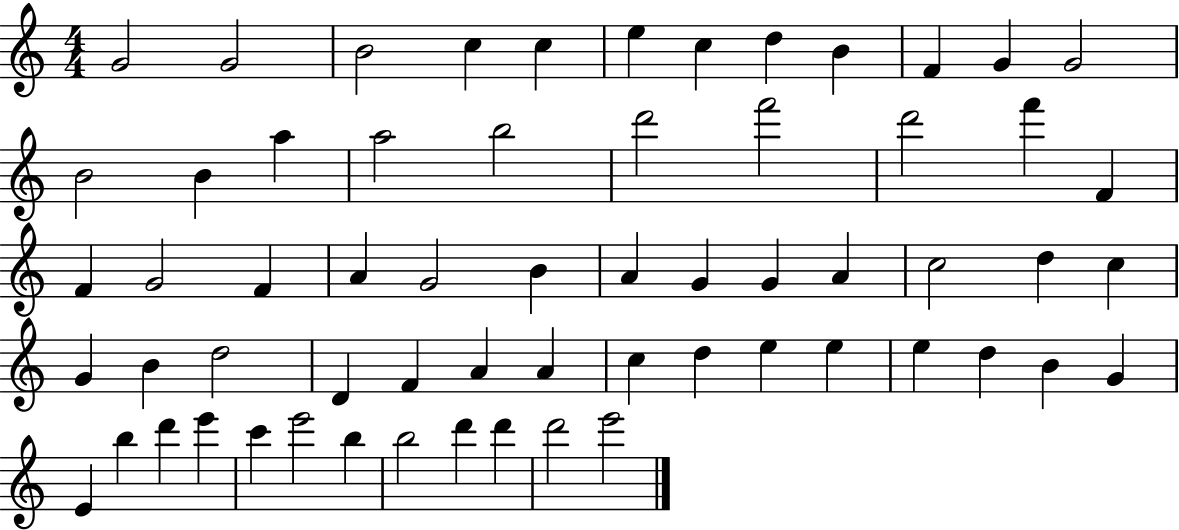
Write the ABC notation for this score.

X:1
T:
M:4/4
L:1/8
K:C
G4 G4 | B4 c2 c2 | e2 c2 d2 B2 | F2 G2 G4 |
B4 B2 a2 | a4 b4 | d'4 f'4 | d'4 f'2 F2 |
F2 G4 F2 | A2 G4 B2 | A2 G2 G2 A2 | c4 d2 c2 |
G2 B2 d4 | D2 F2 A2 A2 | c2 d2 e2 e2 | e2 d2 B2 G2 |
E2 b2 d'2 e'2 | c'2 e'4 b2 | b4 d'2 d'2 | d'4 e'4 |]